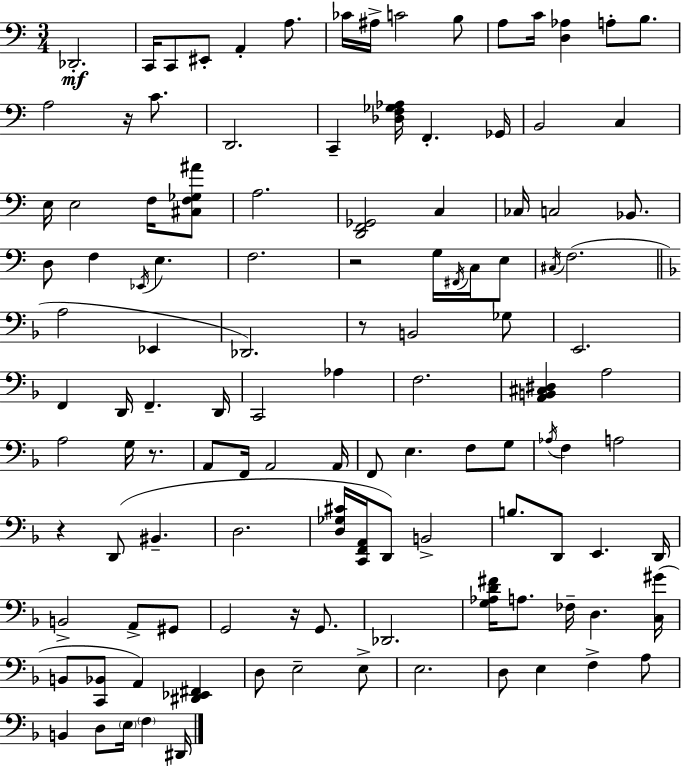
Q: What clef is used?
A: bass